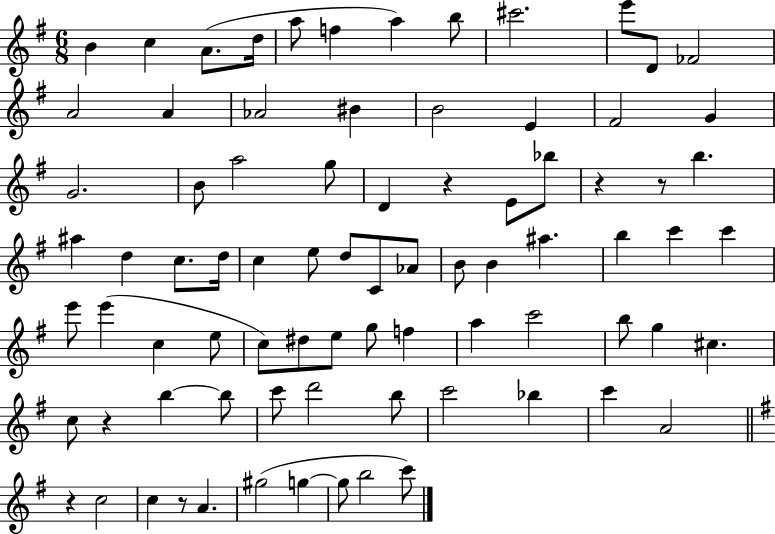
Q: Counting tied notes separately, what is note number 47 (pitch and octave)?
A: E5